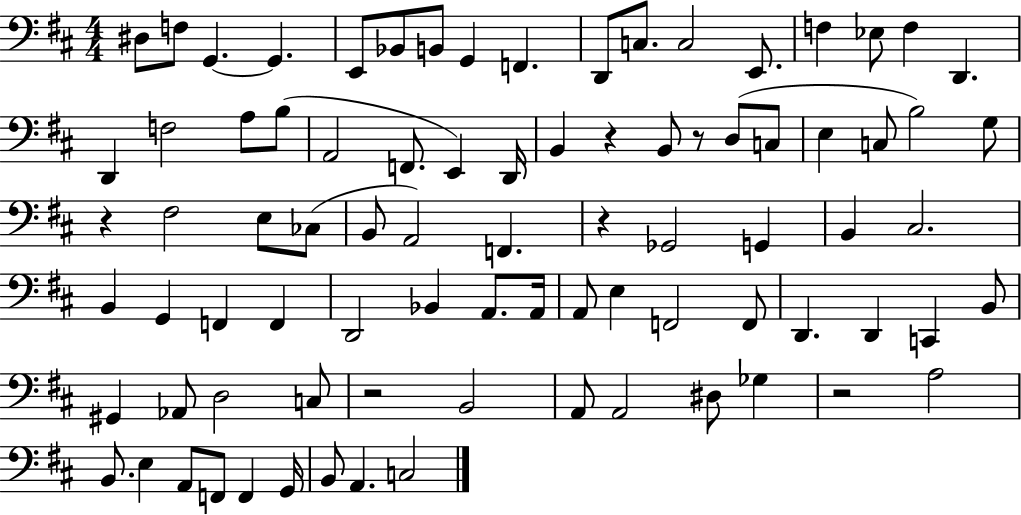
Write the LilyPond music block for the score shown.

{
  \clef bass
  \numericTimeSignature
  \time 4/4
  \key d \major
  dis8 f8 g,4.~ g,4. | e,8 bes,8 b,8 g,4 f,4. | d,8 c8. c2 e,8. | f4 ees8 f4 d,4. | \break d,4 f2 a8 b8( | a,2 f,8. e,4) d,16 | b,4 r4 b,8 r8 d8( c8 | e4 c8 b2) g8 | \break r4 fis2 e8 ces8( | b,8 a,2) f,4. | r4 ges,2 g,4 | b,4 cis2. | \break b,4 g,4 f,4 f,4 | d,2 bes,4 a,8. a,16 | a,8 e4 f,2 f,8 | d,4. d,4 c,4 b,8 | \break gis,4 aes,8 d2 c8 | r2 b,2 | a,8 a,2 dis8 ges4 | r2 a2 | \break b,8. e4 a,8 f,8 f,4 g,16 | b,8 a,4. c2 | \bar "|."
}